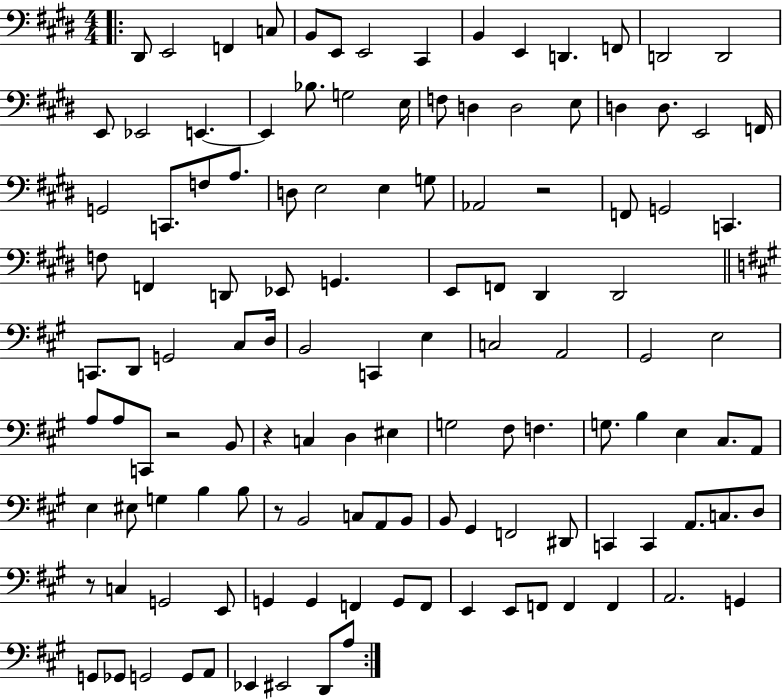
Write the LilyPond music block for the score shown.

{
  \clef bass
  \numericTimeSignature
  \time 4/4
  \key e \major
  \repeat volta 2 { \bar ".|:" dis,8 e,2 f,4 c8 | b,8 e,8 e,2 cis,4 | b,4 e,4 d,4. f,8 | d,2 d,2 | \break e,8 ees,2 e,4.~ | e,4 bes8. g2 e16 | f8 d4 d2 e8 | d4 d8. e,2 f,16 | \break g,2 c,8. f8 a8. | d8 e2 e4 g8 | aes,2 r2 | f,8 g,2 c,4. | \break f8 f,4 d,8 ees,8 g,4. | e,8 f,8 dis,4 dis,2 | \bar "||" \break \key a \major c,8. d,8 g,2 cis8 d16 | b,2 c,4 e4 | c2 a,2 | gis,2 e2 | \break a8 a8 c,8 r2 b,8 | r4 c4 d4 eis4 | g2 fis8 f4. | g8. b4 e4 cis8. a,8 | \break e4 eis8 g4 b4 b8 | r8 b,2 c8 a,8 b,8 | b,8 gis,4 f,2 dis,8 | c,4 c,4 a,8. c8. d8 | \break r8 c4 g,2 e,8 | g,4 g,4 f,4 g,8 f,8 | e,4 e,8 f,8 f,4 f,4 | a,2. g,4 | \break g,8 ges,8 g,2 g,8 a,8 | ees,4 eis,2 d,8 a8 | }
}